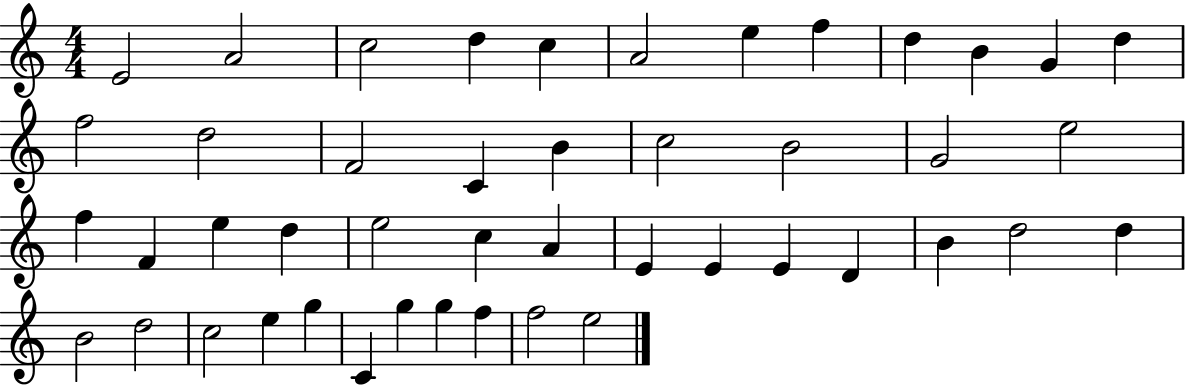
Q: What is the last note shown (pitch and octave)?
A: E5